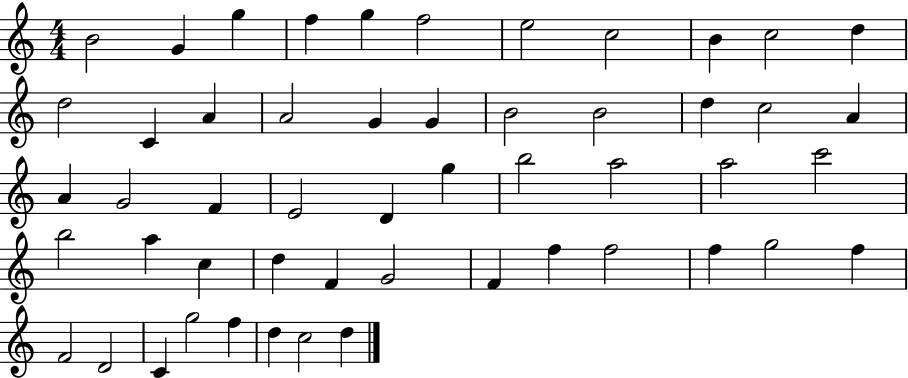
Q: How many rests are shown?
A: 0